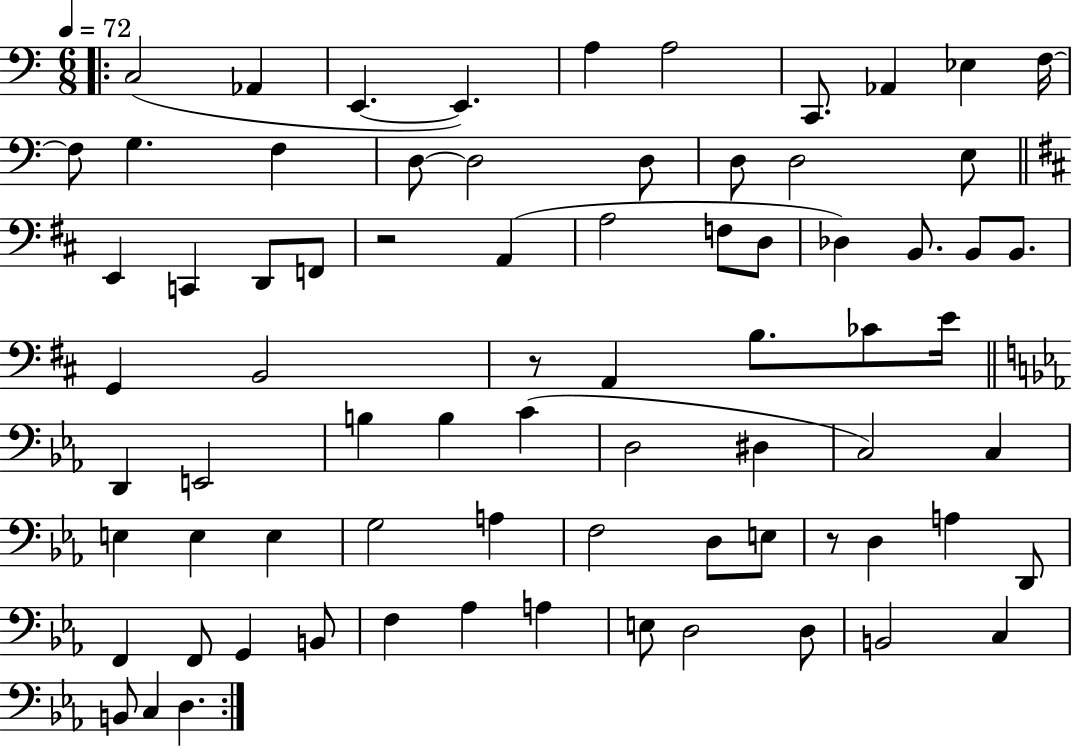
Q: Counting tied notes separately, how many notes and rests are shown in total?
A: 75